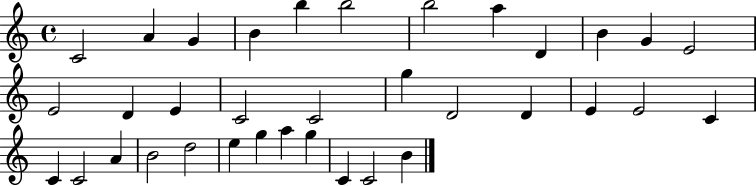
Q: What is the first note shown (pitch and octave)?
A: C4